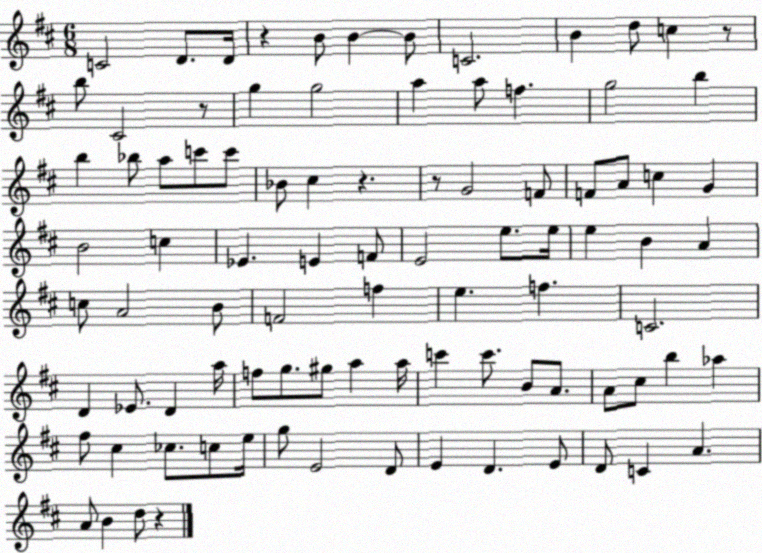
X:1
T:
M:6/8
L:1/8
K:D
=C4 D3/2 D/2 | z2 B B2- B | =C6 | B2 d =c2 z |
b C4 z | g2 g4 | a2 a =f3 | g4 b2 |
b2 _b a =c' =c' | _B c2 z3 | z G4 =F | =F A =c2 G2 |
B4 =c2 | _E3 =E2 =F | E4 e3/2 e/2 | e2 B2 A2 |
=c A4 B | =F4 =f2 | e3 =f3 | =C6 |
D2 _E3/2 D2 a/2 | =f g3/2 ^g a2 a/2 | =c'2 =c'3/2 B A3/2 | A c b2 _a2 |
f c2 _c3/2 =c e/2 | g E4 D | E2 D3 E | D =C2 A3 |
A B2 d z2 |]